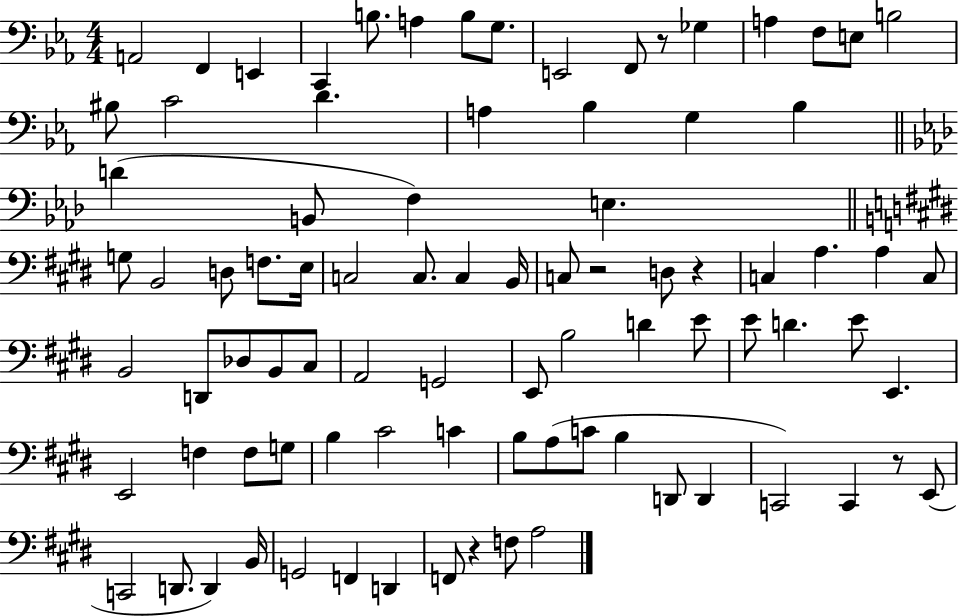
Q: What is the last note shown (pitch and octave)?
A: A3